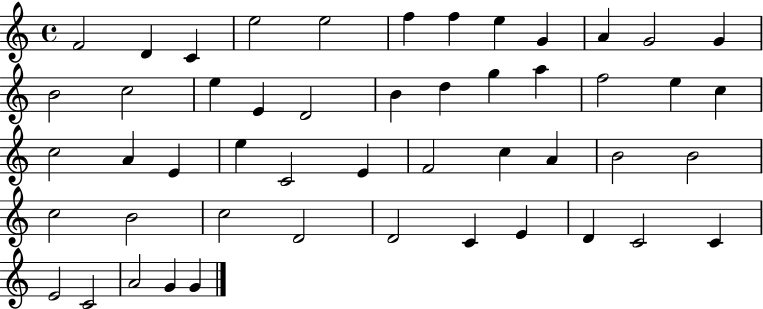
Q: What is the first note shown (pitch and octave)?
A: F4